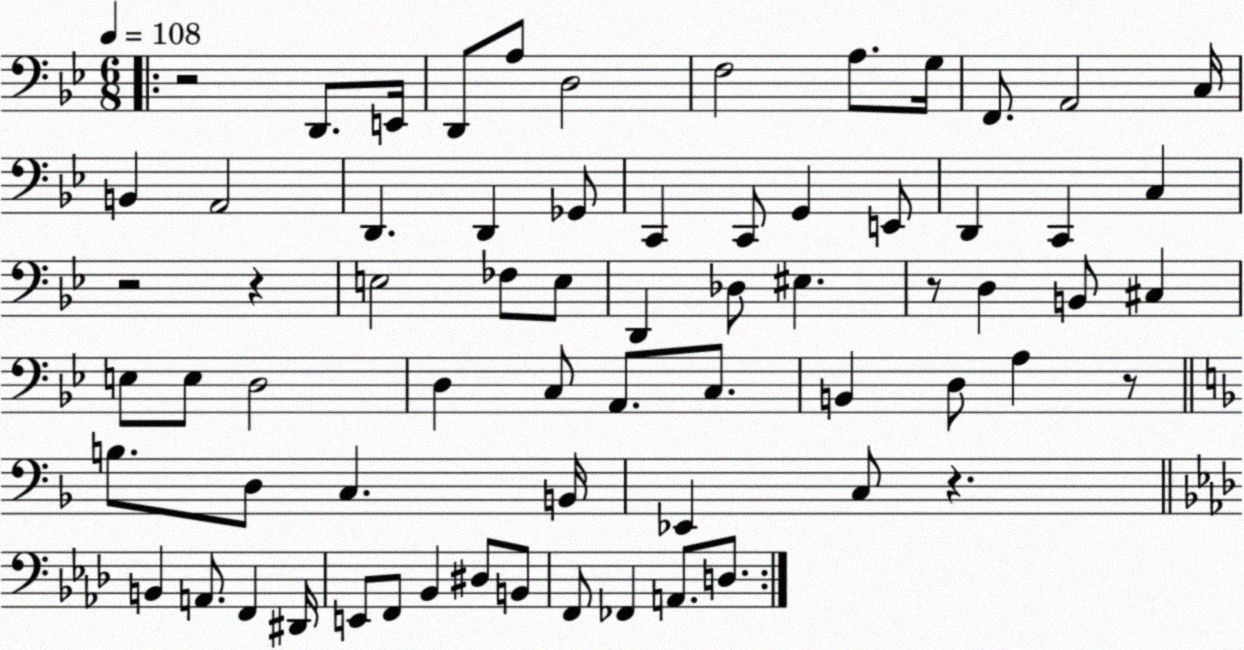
X:1
T:
M:6/8
L:1/8
Q:1/4=108
K:Bb clef=bass
|: z4 D,,3/2 =E,,/2 | D,, A, D,4 | F,4 A,3/2 G,/2 | F,,3/2 A,,4 C,/2 |
=B,,2 A,,4 | D,,3 D,,2 _G,, | C,,2 C,, G,,2 =E,, | D,,2 C,,2 C,2 |
z4 z2 | =E,4 _F, =E, | D,,2 _D, ^E,3 | z D,2 =B,, ^C,2 |
=E, =E, D,4 | D,2 C, A,,3/2 C,3/2 | =B,,2 D, A,2 z ||
K:Dm clef=bass
=B,3/2 D, C,3 =B,,/2 | _E,,2 C, z3 ||
K:Fm clef=bass
=B,,2 =A,,3/2 F,,2 ^D,,/2 | =E,, F,, B,,2 ^D, =B,, | F,, _F,,2 =A,,3/2 =D,3/2 :|